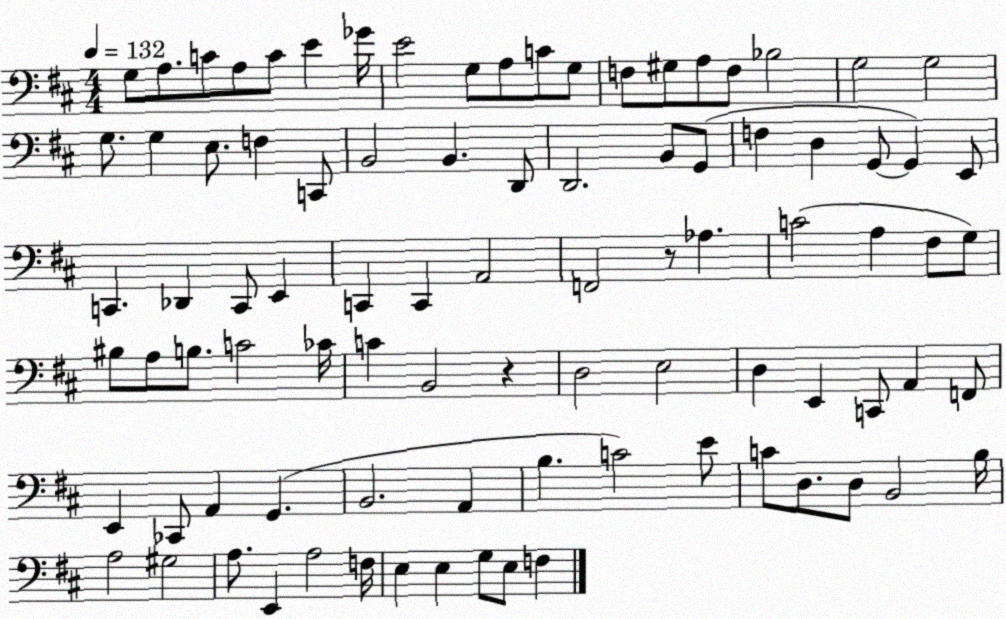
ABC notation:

X:1
T:
M:4/4
L:1/8
Q:1/4=132
K:D clef=bass
G, A,3/2 =C A, =C E2 _G/2 | E4 G, A, =C G, | =F, ^G, A, =F, _B,4 | G,4 G,4 |
G,3/2 G,2 E,3/2 =F,2 =C,, | B,,4 B,,3 D,, | D,,6 B,, (G,, | =F,2 D,2 G,,- G,,2) E,, |
=C,,3 _D,,2 =C,, E,,2 | =C,,2 =C,,2 A,,4 | =F,,4 z _A,3 | (=C4 A,2 F, G,) |
^B, A, =B,3/2 =C4 _C/2 | =C2 B,,4 z2 | D,4 E,4 | D,2 E,,2 =C,, A,,2 =F,, |
E,,2 _C,, A,,2 (G,,3 | B,,6 A,,2 | B,3 =C4) E | =C D,3/2 D, B,,4 B,/2 |
A,4 ^G,4 | A,3/2 E,,2 A,4 =F,/2 | E,2 E,2 G, E, =F,2 |]